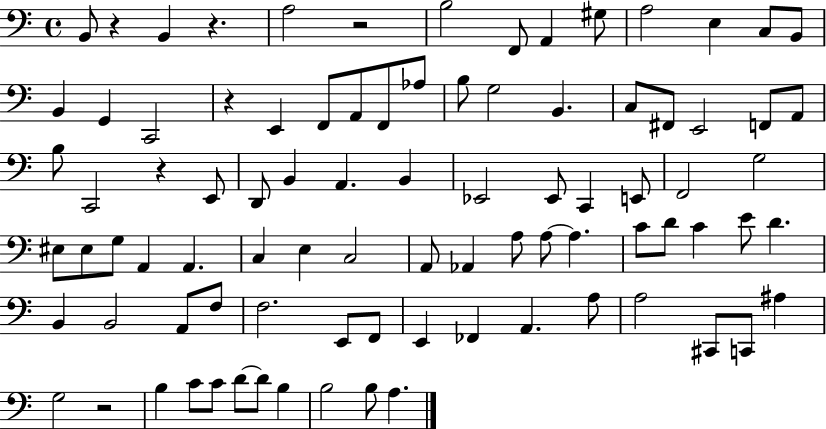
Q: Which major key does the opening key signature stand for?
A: C major